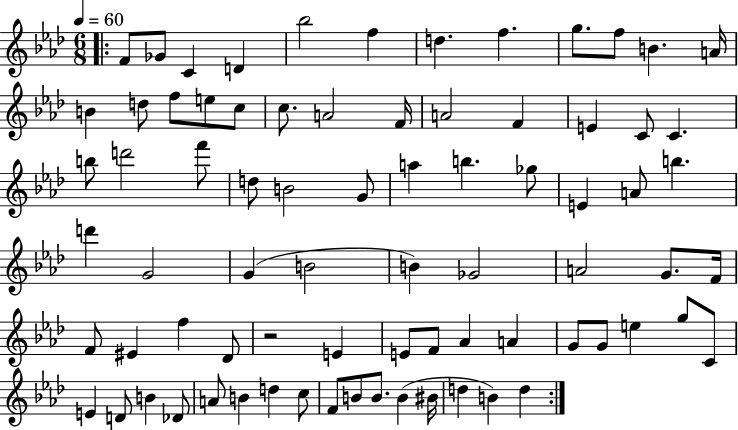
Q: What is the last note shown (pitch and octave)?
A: D5